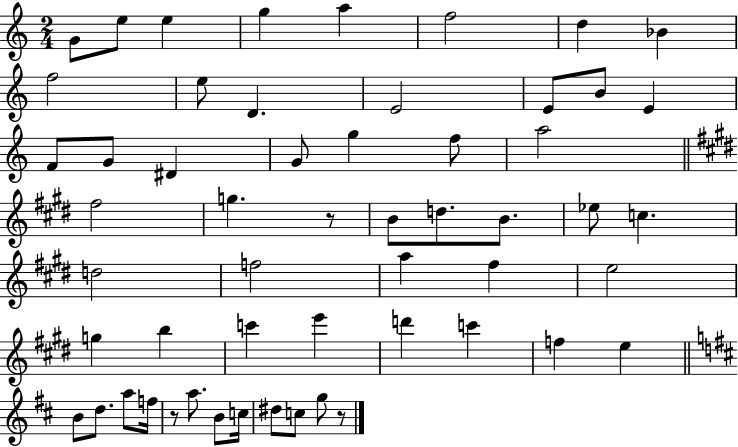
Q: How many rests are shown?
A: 3